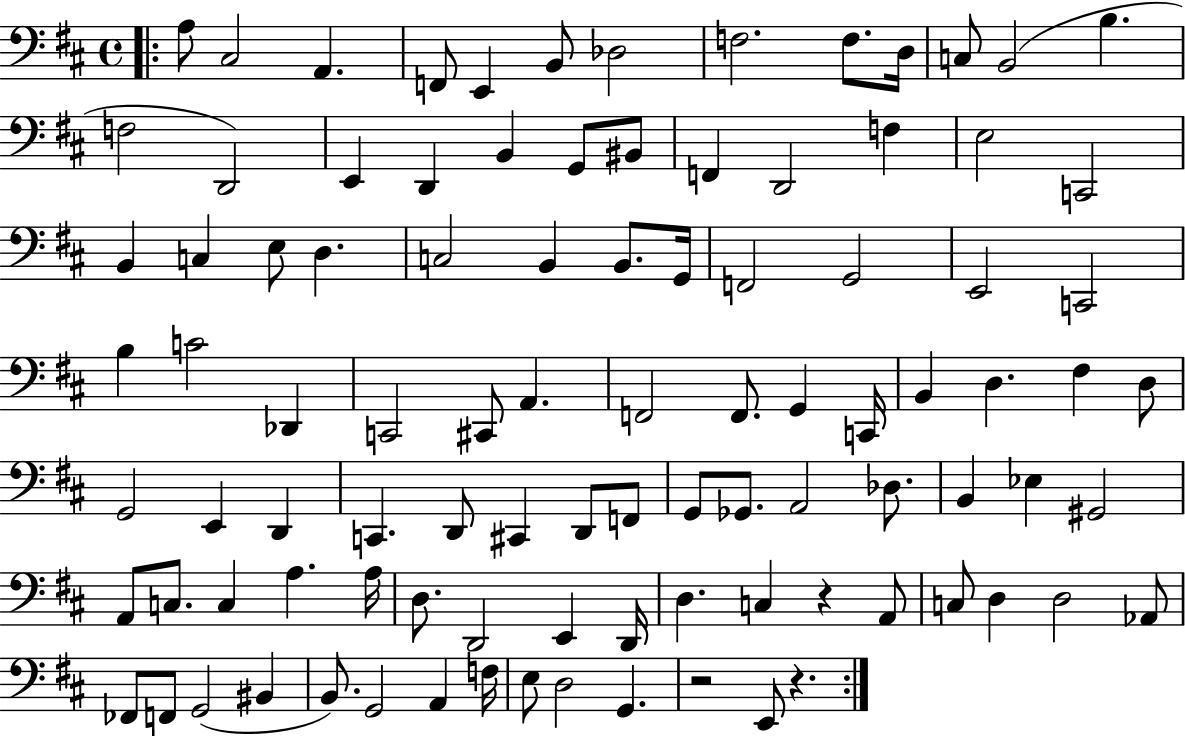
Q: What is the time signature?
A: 4/4